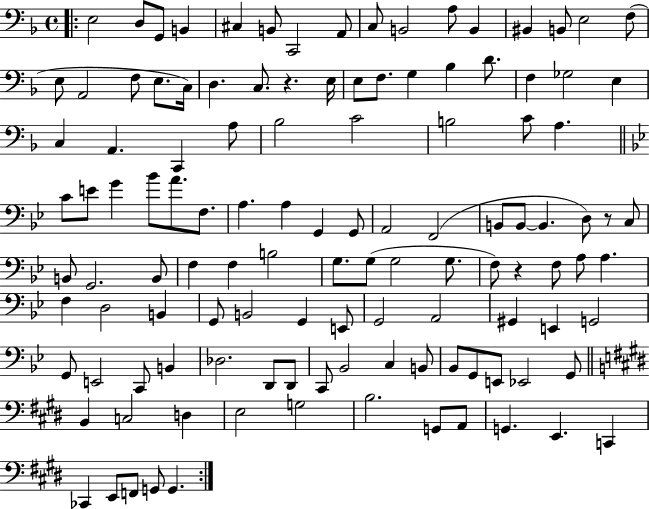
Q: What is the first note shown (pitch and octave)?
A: E3